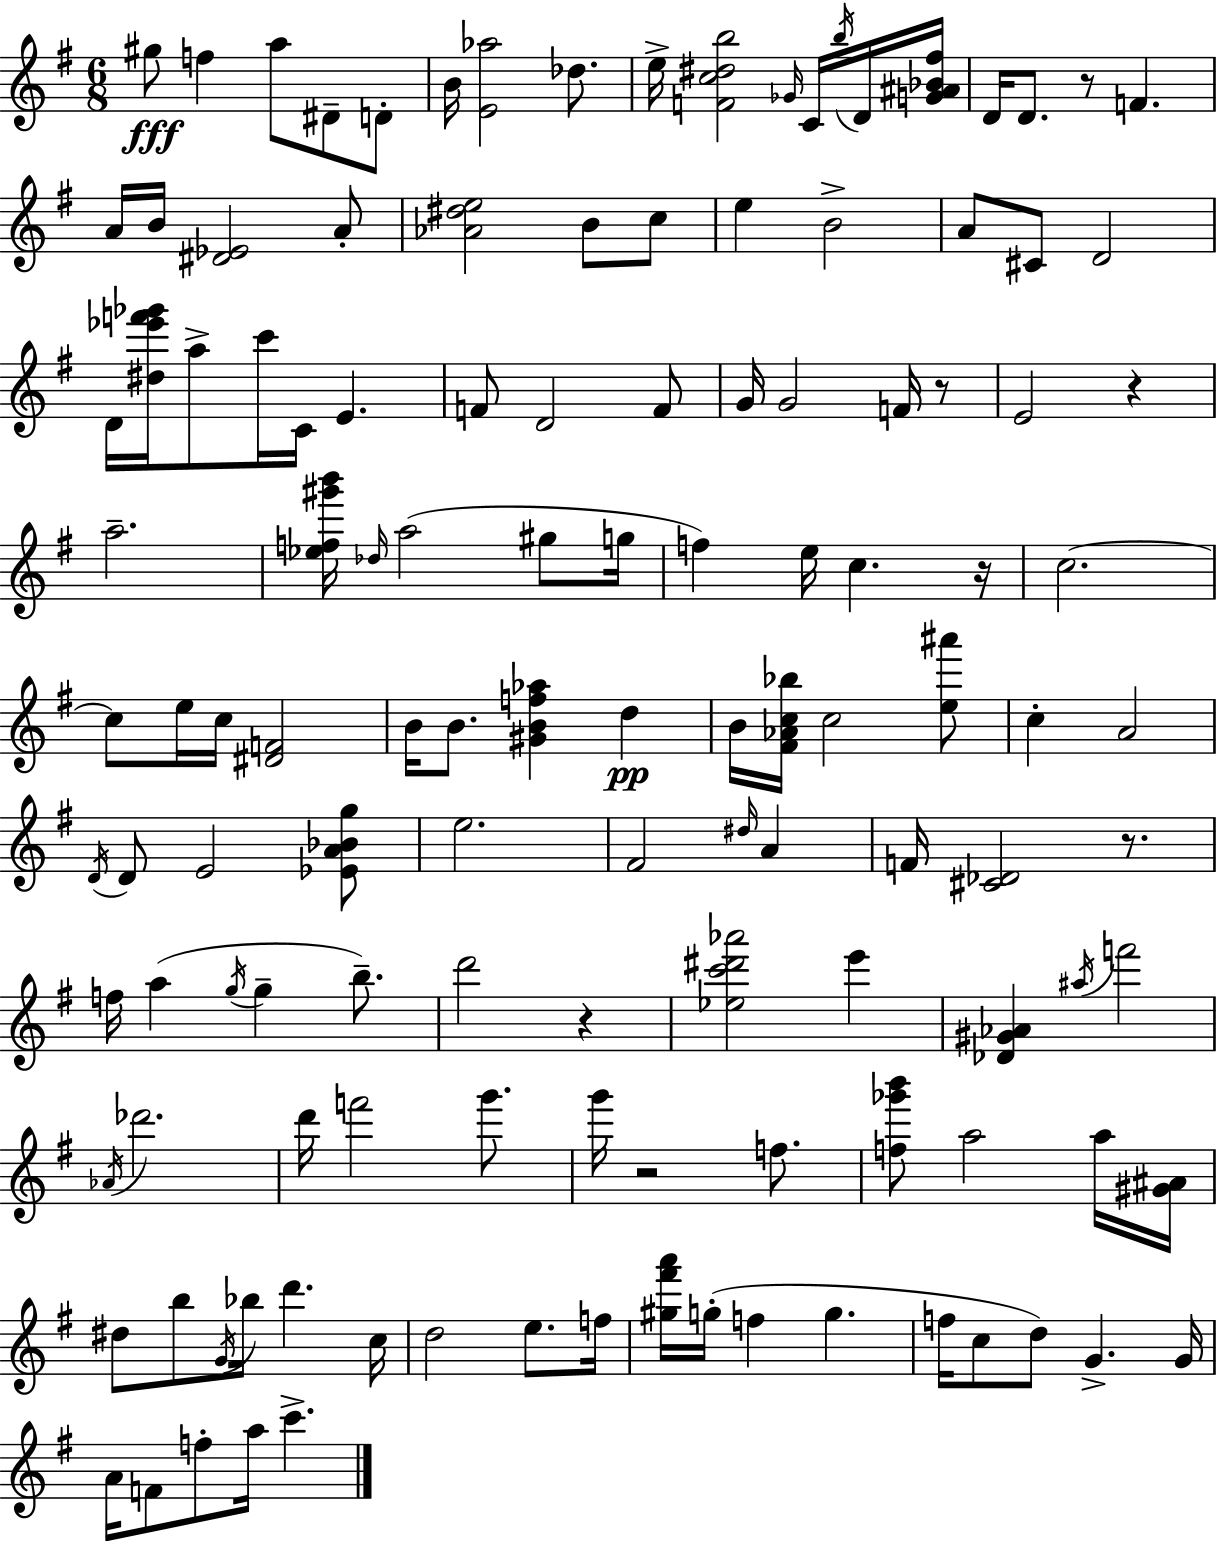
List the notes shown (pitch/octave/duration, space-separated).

G#5/e F5/q A5/e D#4/e D4/e B4/s [E4,Ab5]/h Db5/e. E5/s [F4,C5,D#5,B5]/h {Gb4/s} C4/s {B5/s} D4/s [G4,A#4,Bb4,F#5]/s D4/s D4/e. R/e F4/q. A4/s B4/s [D#4,Eb4]/h A4/e [Ab4,D#5,E5]/h B4/e C5/e E5/q B4/h A4/e C#4/e D4/h D4/s [D#5,Eb6,F6,Gb6]/s A5/e C6/s C4/s E4/q. F4/e D4/h F4/e G4/s G4/h F4/s R/e E4/h R/q A5/h. [Eb5,F5,G#6,B6]/s {Db5/s} A5/h G#5/e G5/s F5/q E5/s C5/q. R/s C5/h. C5/e E5/s C5/s [D#4,F4]/h B4/s B4/e. [G#4,B4,F5,Ab5]/q D5/q B4/s [F#4,Ab4,C5,Bb5]/s C5/h [E5,A#6]/e C5/q A4/h {D4/s} D4/e E4/h [Eb4,A4,Bb4,G5]/e E5/h. F#4/h {D#5/s} A4/q F4/s [C#4,Db4]/h R/e. F5/s A5/q {G5/s} G5/q B5/e. D6/h R/q [Eb5,C6,D#6,Ab6]/h E6/q [Db4,G#4,Ab4]/q {A#5/s} F6/h {Ab4/s} Db6/h. D6/s F6/h G6/e. G6/s R/h F5/e. [F5,Gb6,B6]/e A5/h A5/s [G#4,A#4]/s D#5/e B5/e {G4/s} Bb5/s D6/q. C5/s D5/h E5/e. F5/s [G#5,F#6,A6]/s G5/s F5/q G5/q. F5/s C5/e D5/e G4/q. G4/s A4/s F4/e F5/e A5/s C6/q.